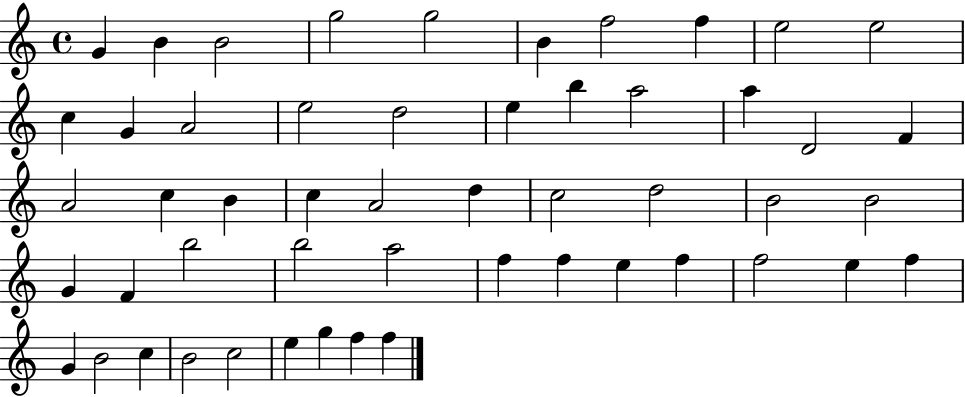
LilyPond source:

{
  \clef treble
  \time 4/4
  \defaultTimeSignature
  \key c \major
  g'4 b'4 b'2 | g''2 g''2 | b'4 f''2 f''4 | e''2 e''2 | \break c''4 g'4 a'2 | e''2 d''2 | e''4 b''4 a''2 | a''4 d'2 f'4 | \break a'2 c''4 b'4 | c''4 a'2 d''4 | c''2 d''2 | b'2 b'2 | \break g'4 f'4 b''2 | b''2 a''2 | f''4 f''4 e''4 f''4 | f''2 e''4 f''4 | \break g'4 b'2 c''4 | b'2 c''2 | e''4 g''4 f''4 f''4 | \bar "|."
}